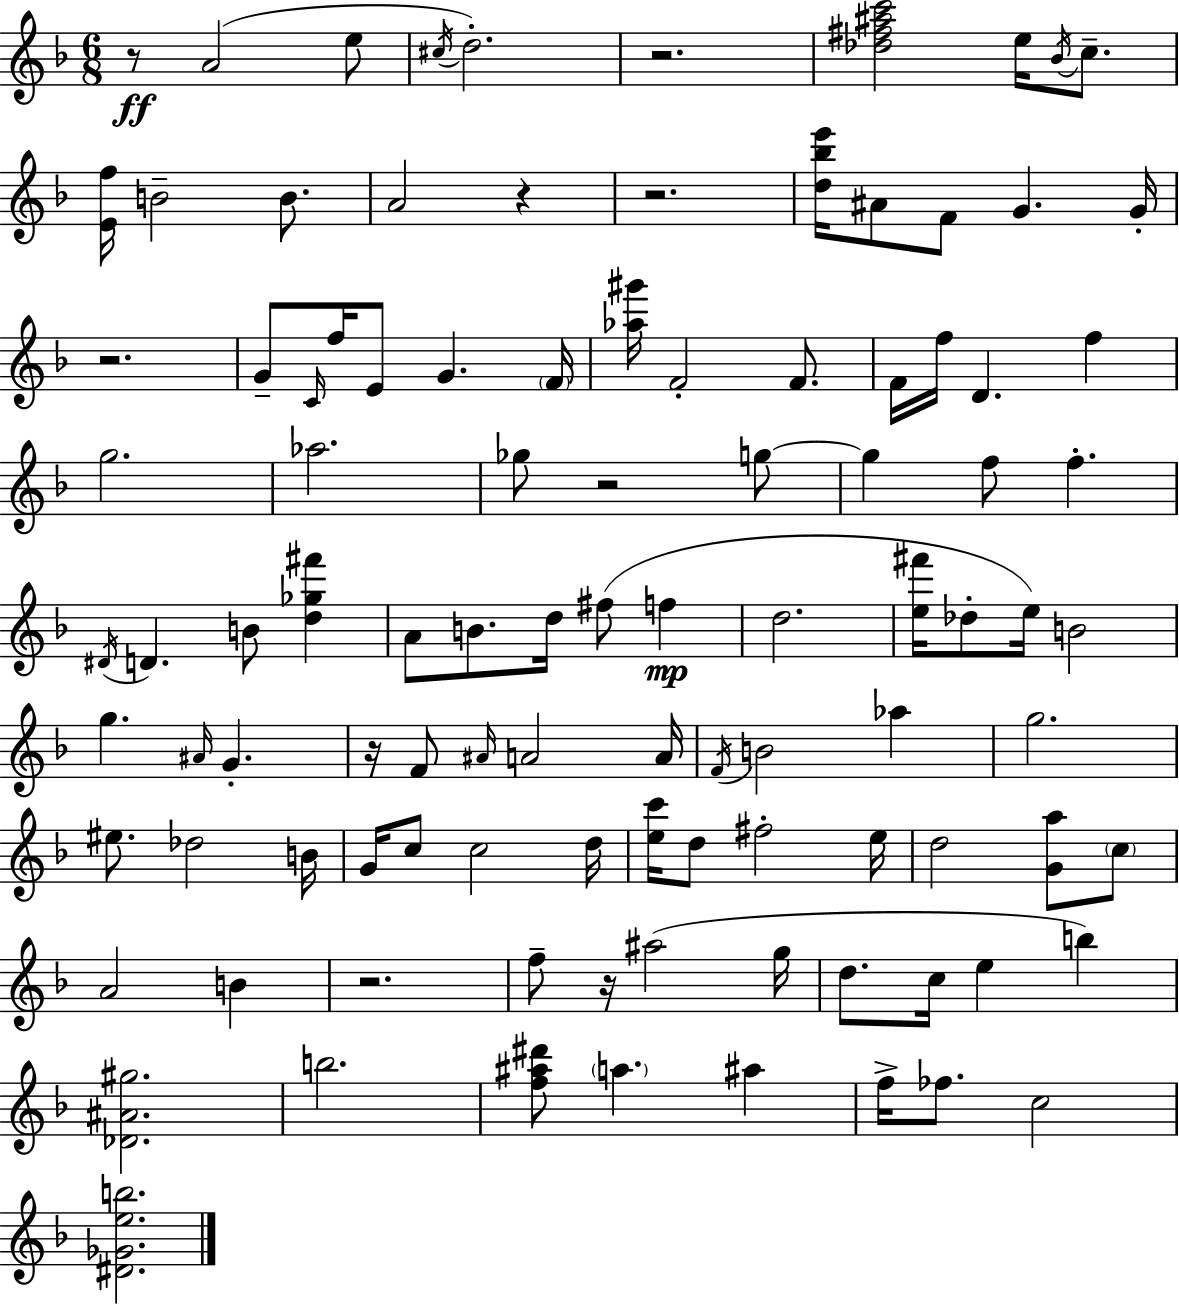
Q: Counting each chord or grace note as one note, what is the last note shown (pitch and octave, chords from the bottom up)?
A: [D#4,Gb4,E5,B5]